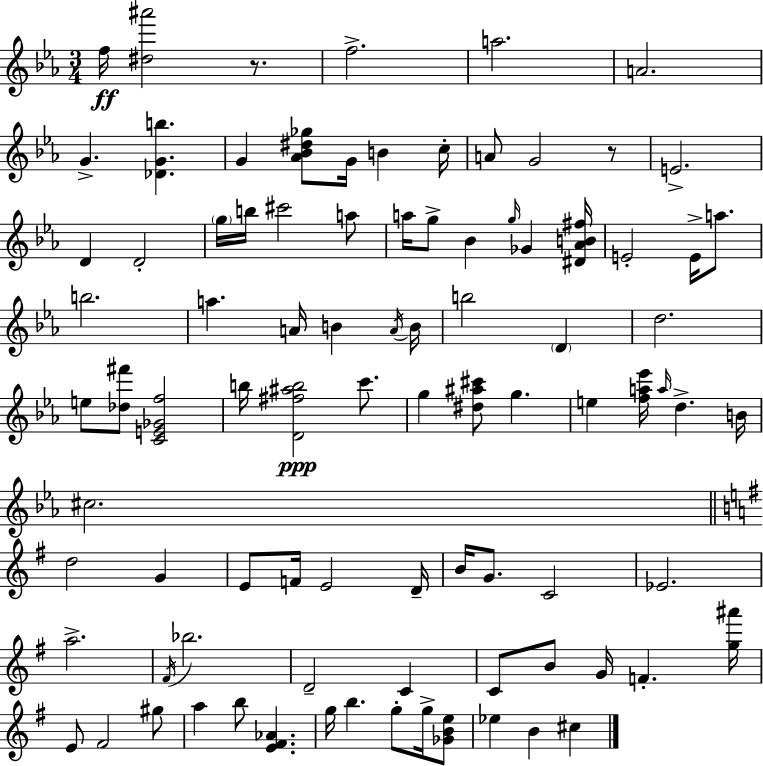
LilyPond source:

{
  \clef treble
  \numericTimeSignature
  \time 3/4
  \key ees \major
  f''16\ff <dis'' ais'''>2 r8. | f''2.-> | a''2. | a'2. | \break g'4.-> <des' g' b''>4. | g'4 <aes' bes' dis'' ges''>8 g'16 b'4 c''16-. | a'8 g'2 r8 | e'2.-> | \break d'4 d'2-. | \parenthesize g''16 b''16 cis'''2 a''8 | a''16 g''8-> bes'4 \grace { g''16 } ges'4 <dis' aes' b' fis''>16 | e'2-. e'16-> a''8. | \break b''2. | a''4. a'16 b'4 \acciaccatura { a'16 } b'16 | b''2 \parenthesize d'4 | d''2. | \break e''8 <des'' fis'''>8 <c' e' ges' f''>2 | b''16 <d' fis'' ais'' b''>2\ppp c'''8. | g''4 <dis'' ais'' cis'''>8 g''4. | e''4 <f'' a'' ees'''>16 \grace { a''16 } d''4.-> b'16 | \break cis''2. | \bar "||" \break \key e \minor d''2 g'4 | e'8 f'16 e'2 d'16-- | b'16 g'8. c'2 | ees'2. | \break a''2.-> | \acciaccatura { fis'16 } bes''2. | d'2-- c'4 | c'8 b'8 g'16 f'4.-. <g'' ais'''>16 | \break e'8 fis'2 gis''8 | a''4 b''8 <e' fis' aes'>4. | g''16 b''4. g''8-. g''16-> <ges' b' e''>8 | ees''4 b'4 cis''4 | \break \bar "|."
}